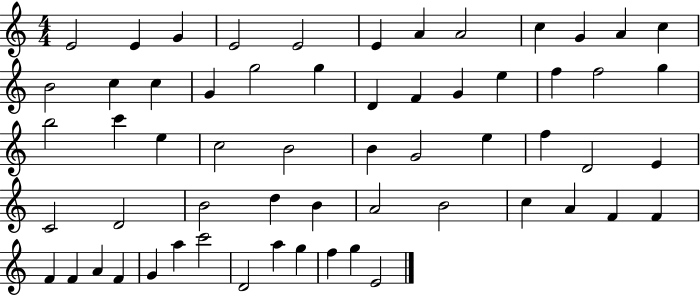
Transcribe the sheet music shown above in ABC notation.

X:1
T:
M:4/4
L:1/8
K:C
E4 E2 G2 | E4 E4 | E2 A2 A4 | c2 G2 A2 c2 |
B4 c2 c2 | G2 g4 g2 | D2 F2 G2 e2 | f2 f4 g2 |
b4 c'2 e2 | c4 B4 | B2 G4 e2 | f2 D4 E2 |
C4 D4 | B4 d2 B2 | A4 B4 | c2 A2 F2 F2 |
F2 F2 A2 F2 | G2 a2 c'4 | D4 a2 g2 | f2 g2 E4 |]